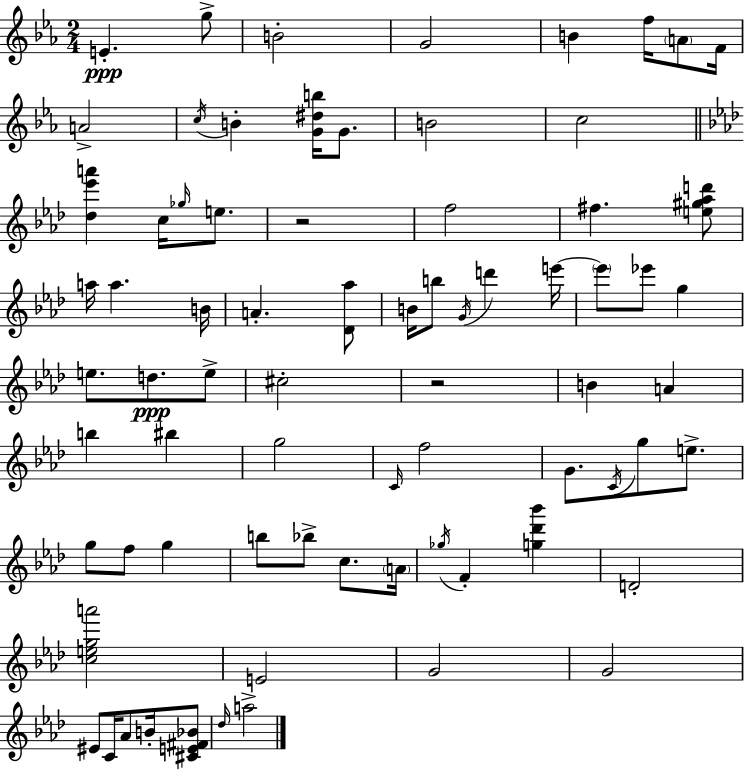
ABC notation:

X:1
T:
M:2/4
L:1/8
K:Eb
!ppp!.=E3 !accent!g | .=B4 | G4 | =B2 f/2 =A F/2 |
!accent!=A4 | {/c/2} .=B2 [G^d=b]/2 G3/2 | =B4 | c4 ||
K:Ab
[de'=a']2 c/2 {_g/2} =e3/2 | z4 | f4 | ^f3 [=e^ga=d'] |
=a/2 =a3 =B/2 | .=A3 [D_a] | =B/2 =b {/G/2} =d'2 =e'/2- | =e' _e' g2 |
=e3/2 !ppp!=d3/2 !accent!=e | .^c4 | z4 | =B2 =A2 |
=b2 ^b2 | g4 | {C/2} f4 | G3/2 {/C/2} g !accent!=e3/2 |
g f g2 | =b !accent!_b c3/2 =A/2 | {/_g/2} .F2 [=gd'b']2 | .=D4 |
[c=eg=a']4 | =E4 | G4 | G4 |
^E C/2 A .=B/2 [^C=E^F_B] | {d/2} !accent!=a4 |]